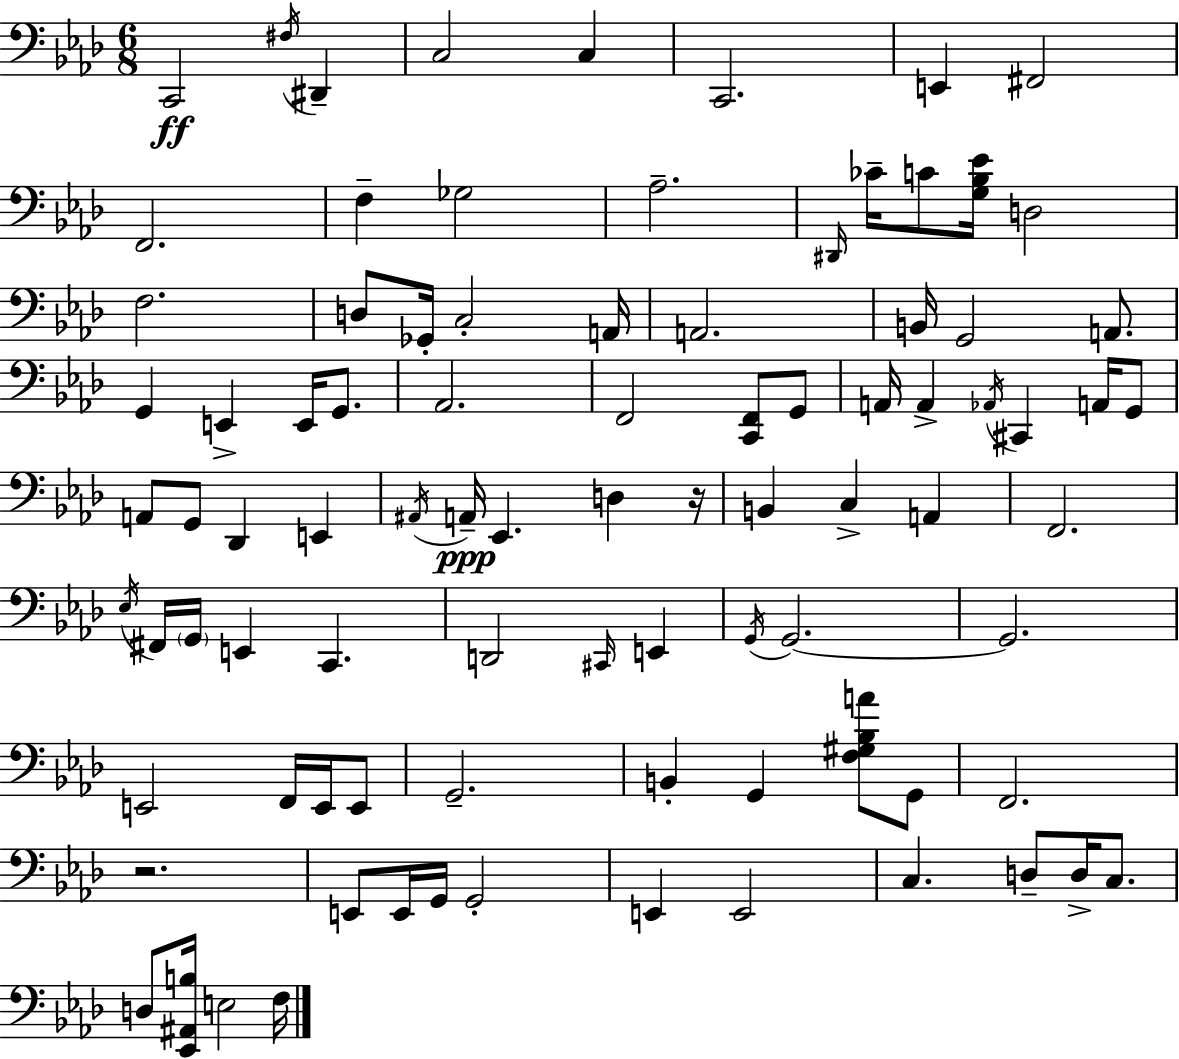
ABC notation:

X:1
T:
M:6/8
L:1/8
K:Ab clef=bass
!ff!C,,4 {/^F,/2} !tenuto!^D,,2 | C,4 C,2 | C,,6 | =E,,2 ^F,,4 |
F,,6 | !tenuto!F,2 _G,4 | !tenuto!A,6 | {^D,,/2} !tenuto!_C/2 =C [G,B,E]/2 =D,4 |
F,6 | =D, ._G,,/2 .C,4 =A,,/2 | =A,,6 | =B,,/2 G,,4 =A,,3/2 |
G,,2 !accent!=E,,2 =E,,/2 G,,3/2 | A,,6 | F,,4 [C,,F,,] G,, | =A,,/2 !accent!=A,,2 {/_A,,/2} ^C,,2 =A,,/2 G,, |
=A,, G,, D,,2 =E,,2 | {/^A,,/2} !ppp!!tenuto!=A,,/2 E,,3 =D,2 z/2 | =B,,2 !accent!C,2 =A,,2 | F,,6 |
{/E,/2} ^F,,/2 G,,/2 =E,,2 C,,3 | =D,,4 {^C,,/2} =E,,2 | {/G,,/2} G,,6- | G,,6 |
=E,,4 F,,/2 =E,,/2 =E,, | !tenuto!G,,6 | .=B,,2 G,,2 [F,^G,_B,=A] =G,, | F,,6 |
z6 | =E,, =E,,/2 G,,/2 .G,,4 | =E,,2 =E,,4 | C,3 !tenuto!=D, !accent!=D,/2 C,3/2 |
=D, [E,,^A,,=B,]/2 =E,4 F,/2 |]